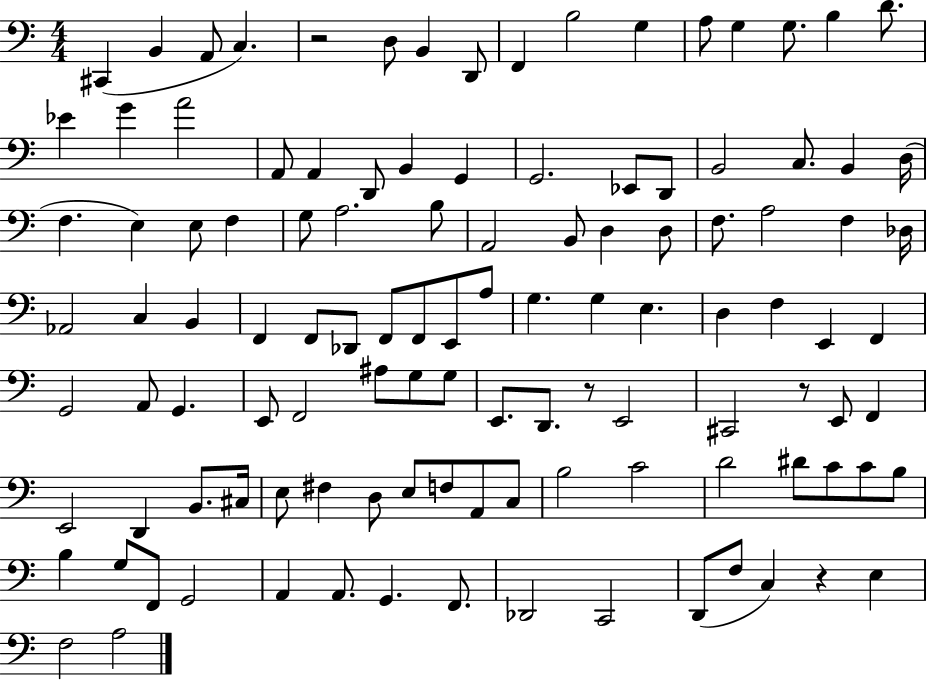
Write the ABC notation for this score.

X:1
T:
M:4/4
L:1/8
K:C clef=bass
(^C,,2 B,,2 A,, =C,3) | z4 D, B,,2 D,, | F,,2 B,4 G,2 | A, G,2 G,3/2 B,2 D3/2 |
_E2 G2 A4 | A,, A,,2 D,, B,,2 G,,2 | G,,6 _E,, D,, | B,,4 C,3/2 B,,2 (D,/2 |
F,3 E,2) E, F,2 | G, A,6 B, | A,,4 B,, D,2 D, | F,3/2 A,4 F,2 _D,/2 |
_A,,4 C,2 B,,2 | F,,2 F,, _D,, F,, F,, E,, A, | G,3 G,2 E,3 | D,2 F,2 E,,2 F,,2 |
G,,4 A,, G,,3 | E,, F,,4 ^A, G, G, | E,,3/2 D,,3/2 z E,,4 | ^C,,4 z E,, F,,2 |
E,,4 D,,2 B,,3/2 ^C,/2 | E, ^F,2 D, E, =F, A,, C, | B,4 C4 | D4 ^D C C B, |
B,2 G, F,, G,,4 | A,,2 A,,3/2 G,,3 F,,3/2 | _D,,4 C,,4 | (D,, F, C,2) z2 E,2 |
F,4 A,4 |]